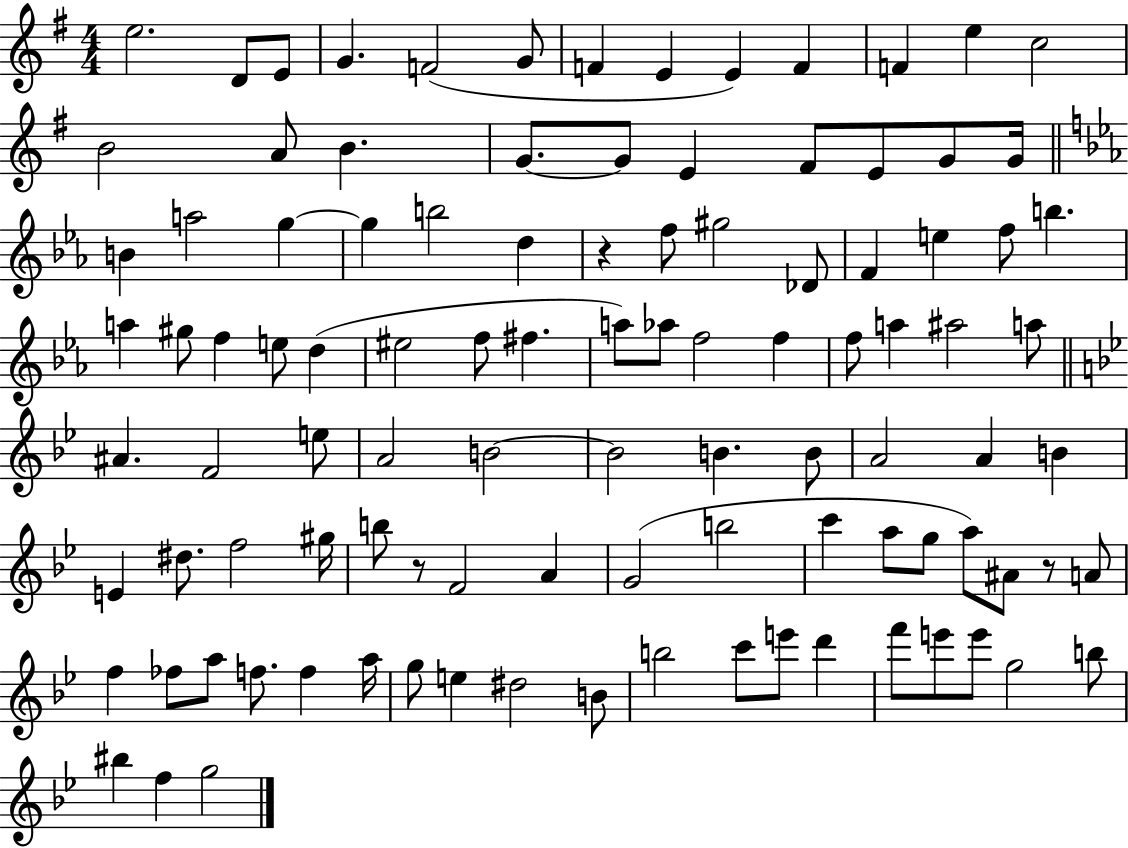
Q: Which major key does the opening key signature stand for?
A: G major